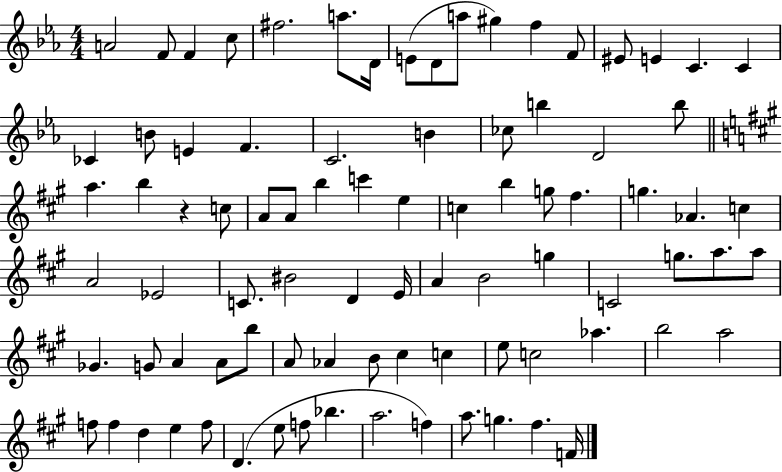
{
  \clef treble
  \numericTimeSignature
  \time 4/4
  \key ees \major
  a'2 f'8 f'4 c''8 | fis''2. a''8. d'16 | e'8( d'8 a''8 gis''4) f''4 f'8 | eis'8 e'4 c'4. c'4 | \break ces'4 b'8 e'4 f'4. | c'2. b'4 | ces''8 b''4 d'2 b''8 | \bar "||" \break \key a \major a''4. b''4 r4 c''8 | a'8 a'8 b''4 c'''4 e''4 | c''4 b''4 g''8 fis''4. | g''4. aes'4. c''4 | \break a'2 ees'2 | c'8. bis'2 d'4 e'16 | a'4 b'2 g''4 | c'2 g''8. a''8. a''8 | \break ges'4. g'8 a'4 a'8 b''8 | a'8 aes'4 b'8 cis''4 c''4 | e''8 c''2 aes''4. | b''2 a''2 | \break f''8 f''4 d''4 e''4 f''8 | d'4.( e''8 f''8 bes''4. | a''2. f''4) | a''8. g''4. fis''4. f'16 | \break \bar "|."
}